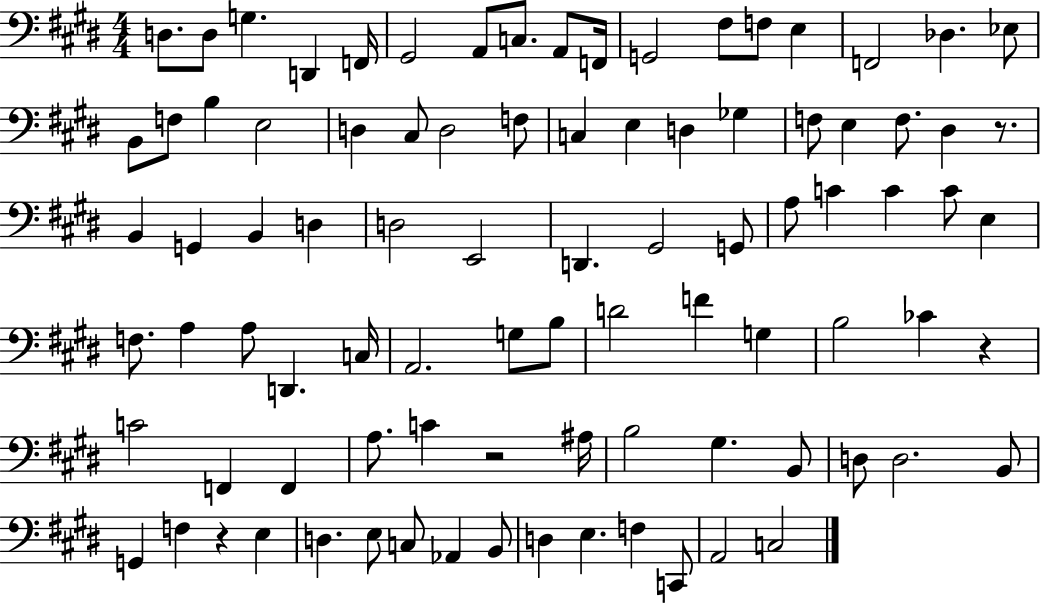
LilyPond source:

{
  \clef bass
  \numericTimeSignature
  \time 4/4
  \key e \major
  d8. d8 g4. d,4 f,16 | gis,2 a,8 c8. a,8 f,16 | g,2 fis8 f8 e4 | f,2 des4. ees8 | \break b,8 f8 b4 e2 | d4 cis8 d2 f8 | c4 e4 d4 ges4 | f8 e4 f8. dis4 r8. | \break b,4 g,4 b,4 d4 | d2 e,2 | d,4. gis,2 g,8 | a8 c'4 c'4 c'8 e4 | \break f8. a4 a8 d,4. c16 | a,2. g8 b8 | d'2 f'4 g4 | b2 ces'4 r4 | \break c'2 f,4 f,4 | a8. c'4 r2 ais16 | b2 gis4. b,8 | d8 d2. b,8 | \break g,4 f4 r4 e4 | d4. e8 c8 aes,4 b,8 | d4 e4. f4 c,8 | a,2 c2 | \break \bar "|."
}